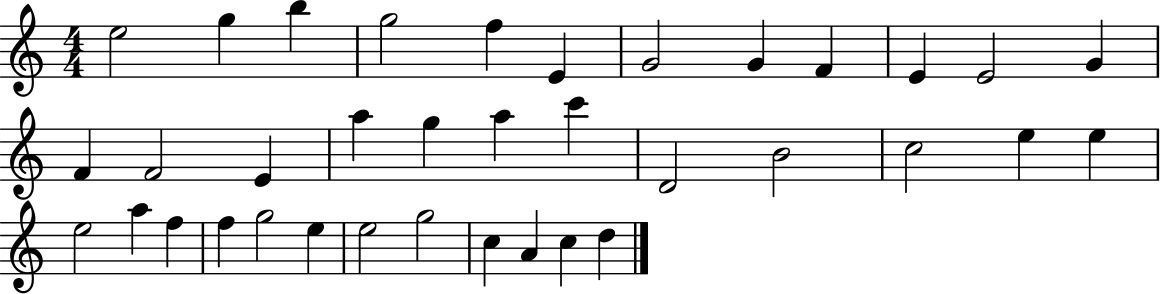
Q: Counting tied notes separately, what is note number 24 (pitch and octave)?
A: E5